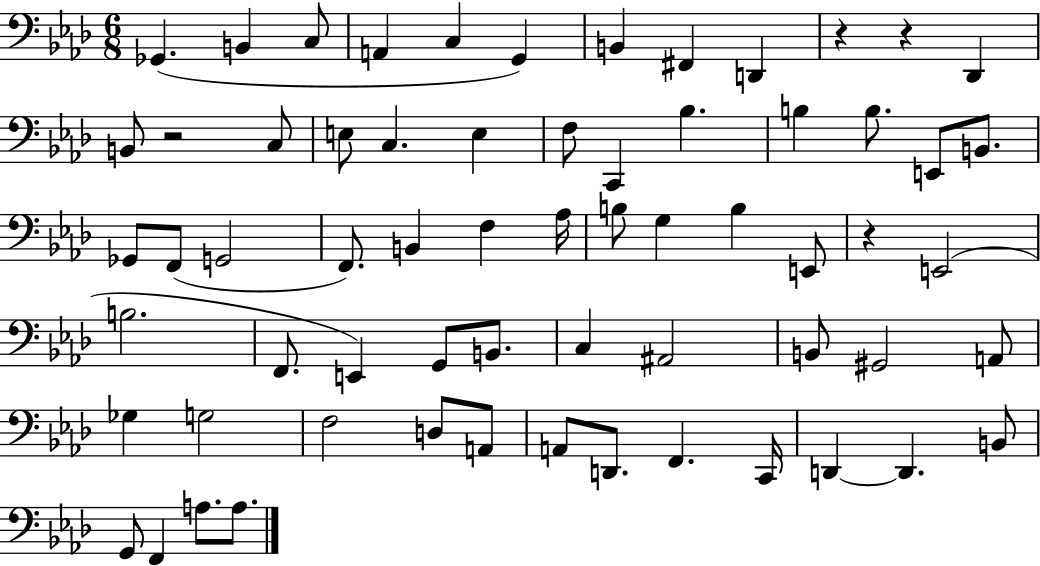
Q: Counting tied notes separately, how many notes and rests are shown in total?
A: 64